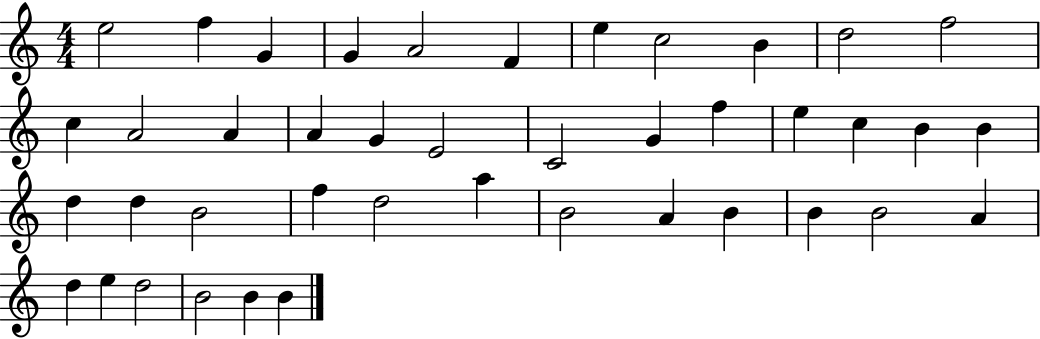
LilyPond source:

{
  \clef treble
  \numericTimeSignature
  \time 4/4
  \key c \major
  e''2 f''4 g'4 | g'4 a'2 f'4 | e''4 c''2 b'4 | d''2 f''2 | \break c''4 a'2 a'4 | a'4 g'4 e'2 | c'2 g'4 f''4 | e''4 c''4 b'4 b'4 | \break d''4 d''4 b'2 | f''4 d''2 a''4 | b'2 a'4 b'4 | b'4 b'2 a'4 | \break d''4 e''4 d''2 | b'2 b'4 b'4 | \bar "|."
}